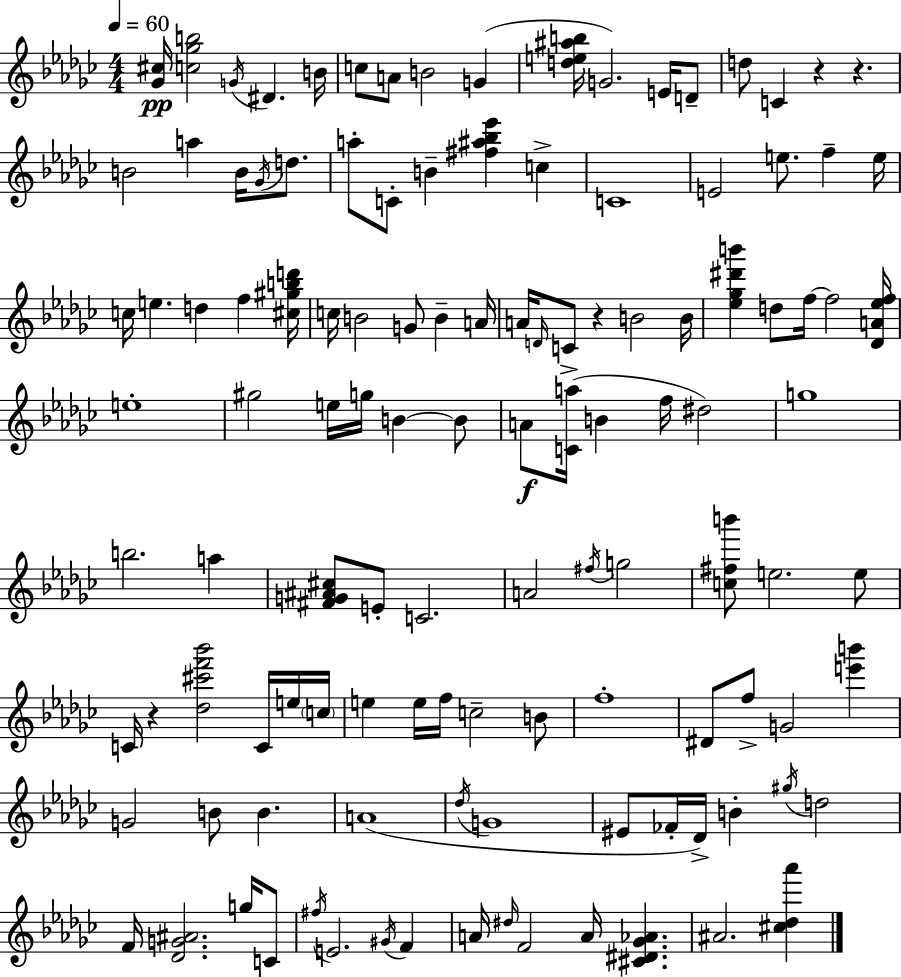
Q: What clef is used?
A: treble